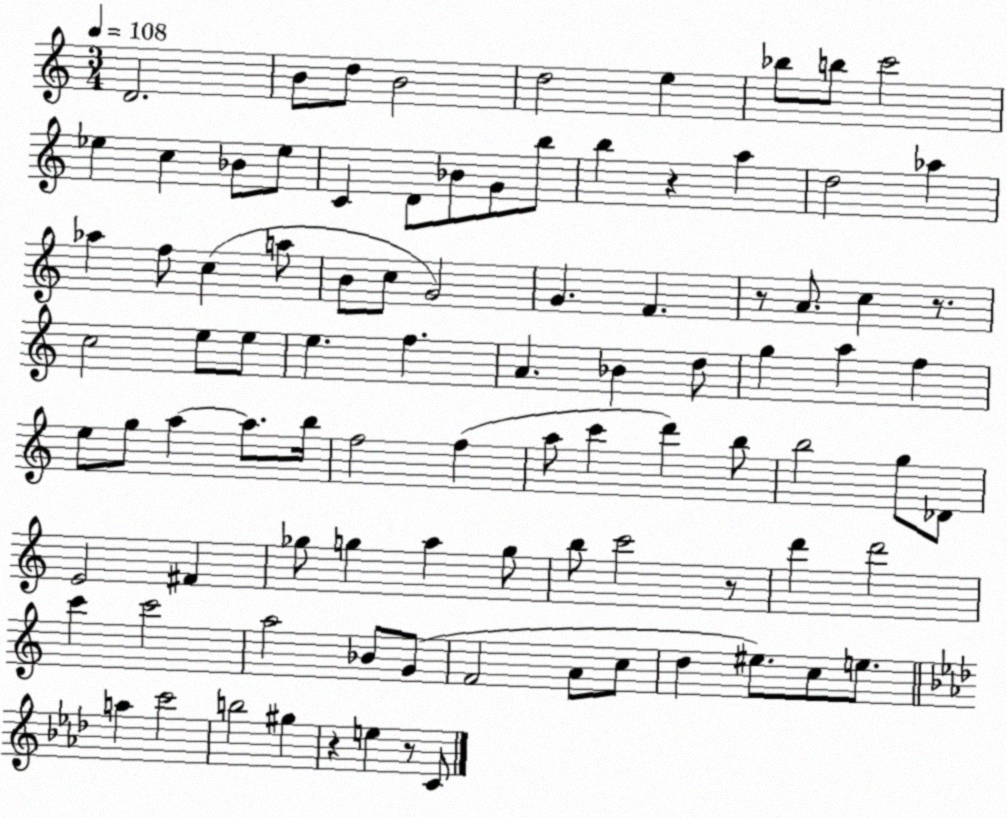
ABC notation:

X:1
T:
M:3/4
L:1/8
Q:1/4=108
K:C
D6 | B d B4 | d4 e2 | _b =b c'4 |
_e2 c2 _B _e | C2 D _B G =b | b2 z2 a2 | d4 _a2 |
_a2 f (c2 =a | B c G4) | G3 F3 | z A3/2 c2 z3/2 |
c4 e e | e3 f3 | A3 _B2 d | g2 a2 f2 |
e g a2- a3/2 b/2 | f4 (f2 | a c'2 d'2) b | b4 g _D |
E4 ^F2 | _g =g2 a2 =g | b c'4 z | d'2 d'4 |
c'2 c'4 | a4 _B (G | F4 A c | d2 ^e3/2) c =e3/2 ||
K:Ab
=a2 c'4 | =b4 ^g2 | z2 =e2 z C |]